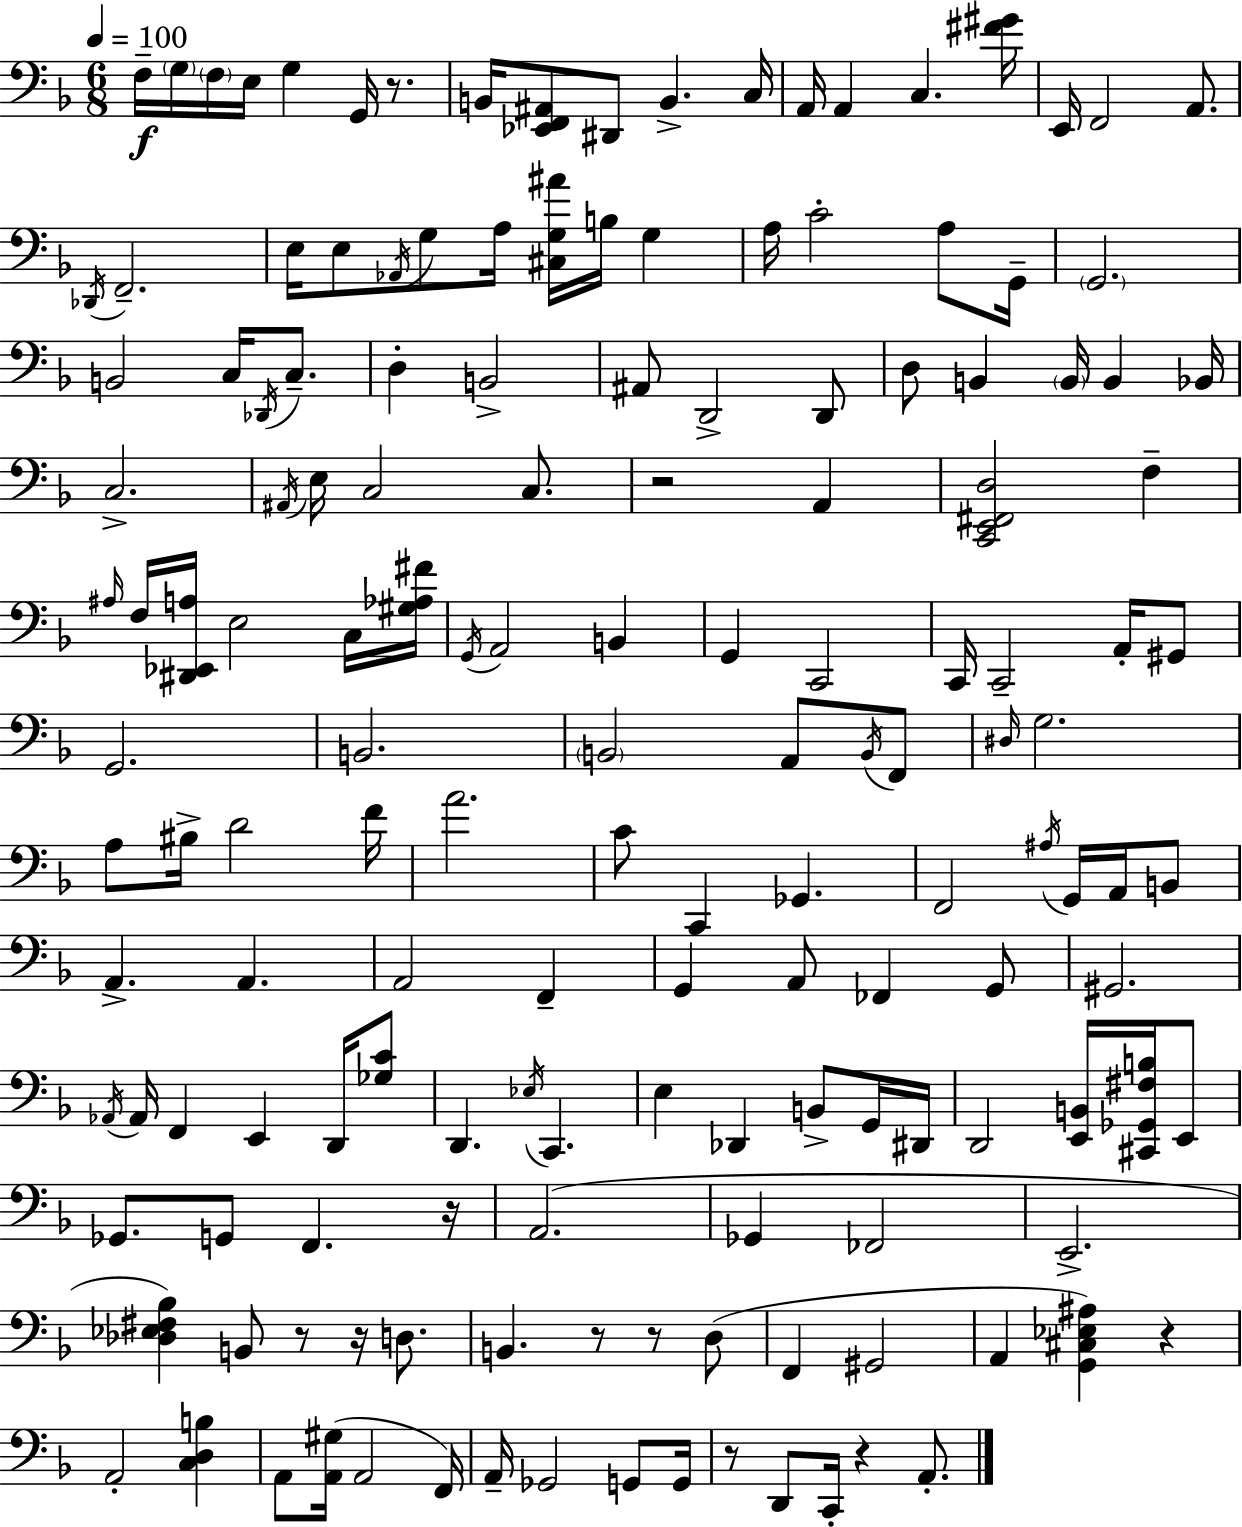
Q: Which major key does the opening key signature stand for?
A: F major